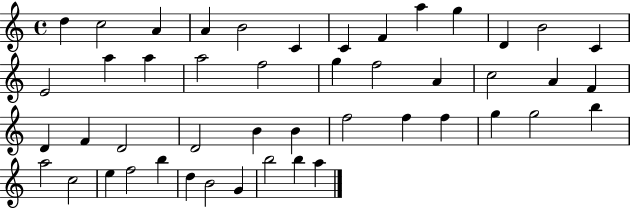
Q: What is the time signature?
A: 4/4